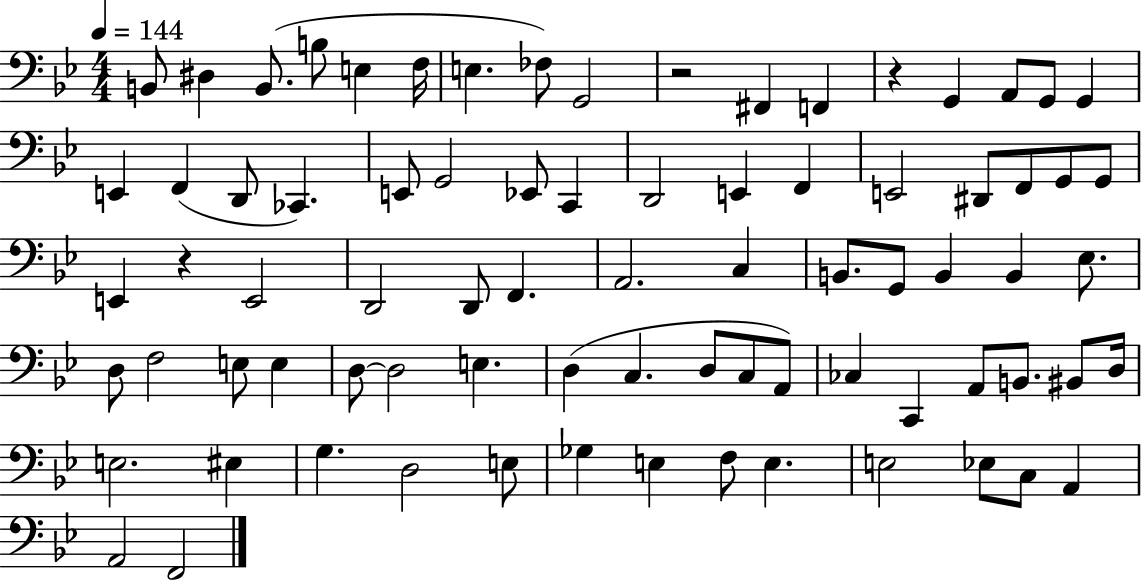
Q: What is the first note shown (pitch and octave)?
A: B2